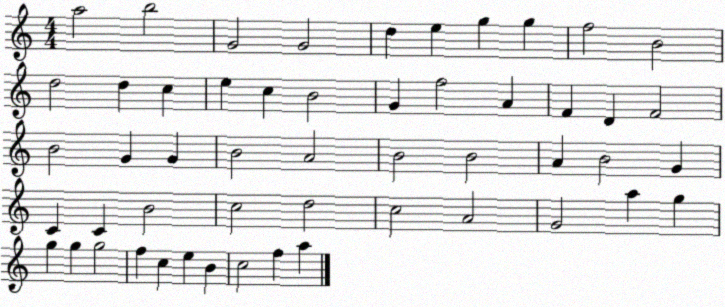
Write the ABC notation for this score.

X:1
T:
M:4/4
L:1/8
K:C
a4 b4 | G4 G4 | d2 e2 g2 g2 | f4 B4 |
d4 d2 c2 | e2 c2 B4 | G2 f4 A2 | F2 D2 F4 |
B4 G2 G2 | B4 A4 | B4 B4 | A2 B4 G2 |
C2 C2 B4 | c4 d4 | c4 A4 | G4 a2 g2 |
g2 g2 g4 | f2 c2 e2 B2 | c4 f2 a2 |]